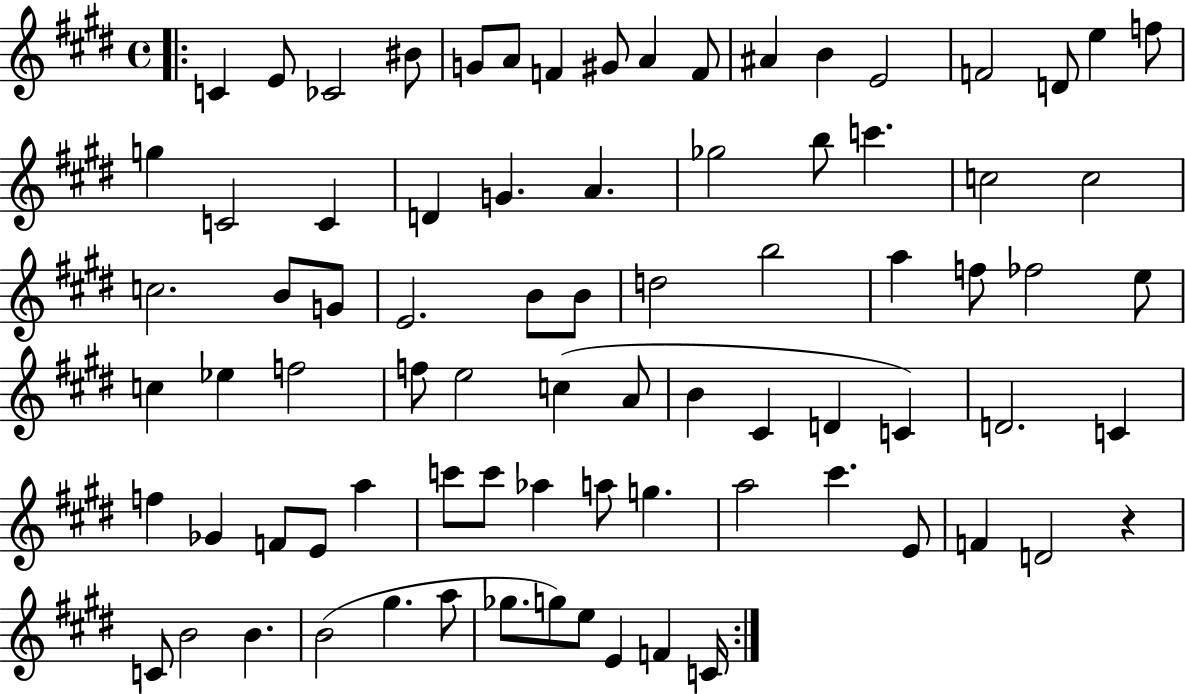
C4/q E4/e Cb4/h B#4/e G4/e A4/e F4/q G#4/e A4/q F4/e A#4/q B4/q E4/h F4/h D4/e E5/q F5/e G5/q C4/h C4/q D4/q G4/q. A4/q. Gb5/h B5/e C6/q. C5/h C5/h C5/h. B4/e G4/e E4/h. B4/e B4/e D5/h B5/h A5/q F5/e Fb5/h E5/e C5/q Eb5/q F5/h F5/e E5/h C5/q A4/e B4/q C#4/q D4/q C4/q D4/h. C4/q F5/q Gb4/q F4/e E4/e A5/q C6/e C6/e Ab5/q A5/e G5/q. A5/h C#6/q. E4/e F4/q D4/h R/q C4/e B4/h B4/q. B4/h G#5/q. A5/e Gb5/e. G5/e E5/e E4/q F4/q C4/s